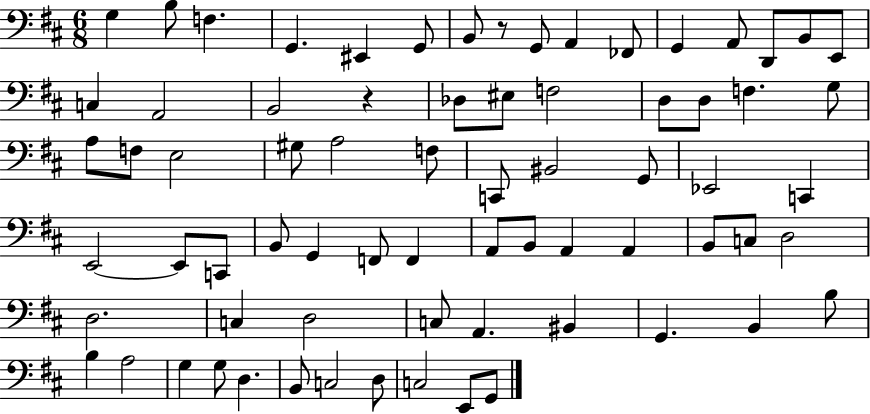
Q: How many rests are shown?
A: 2